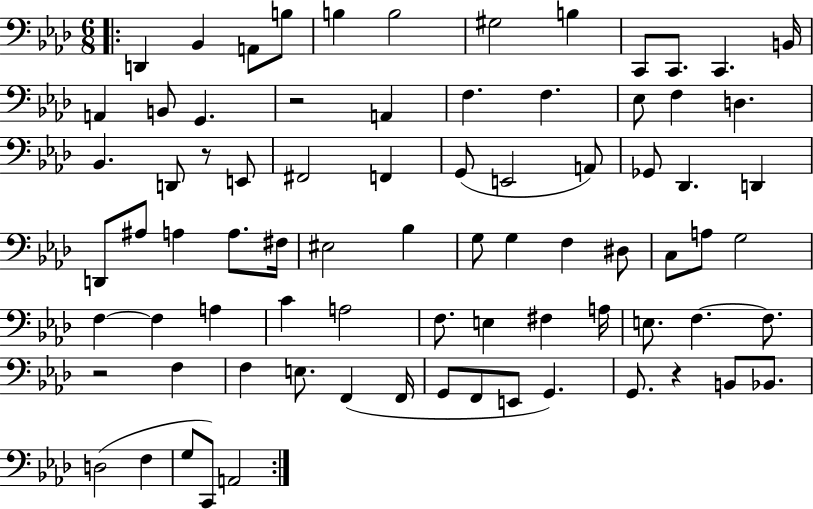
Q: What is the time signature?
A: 6/8